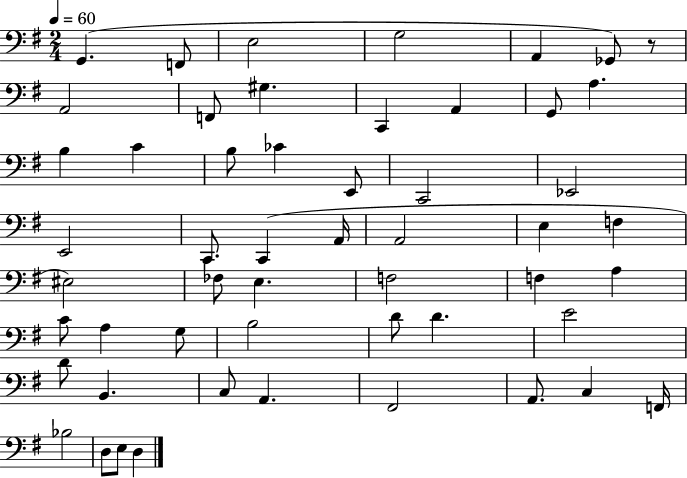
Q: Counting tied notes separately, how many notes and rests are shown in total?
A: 53